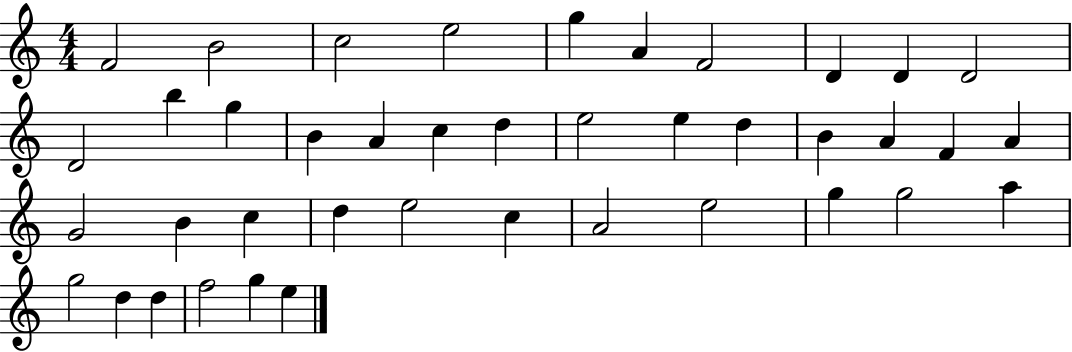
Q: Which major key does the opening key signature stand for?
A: C major